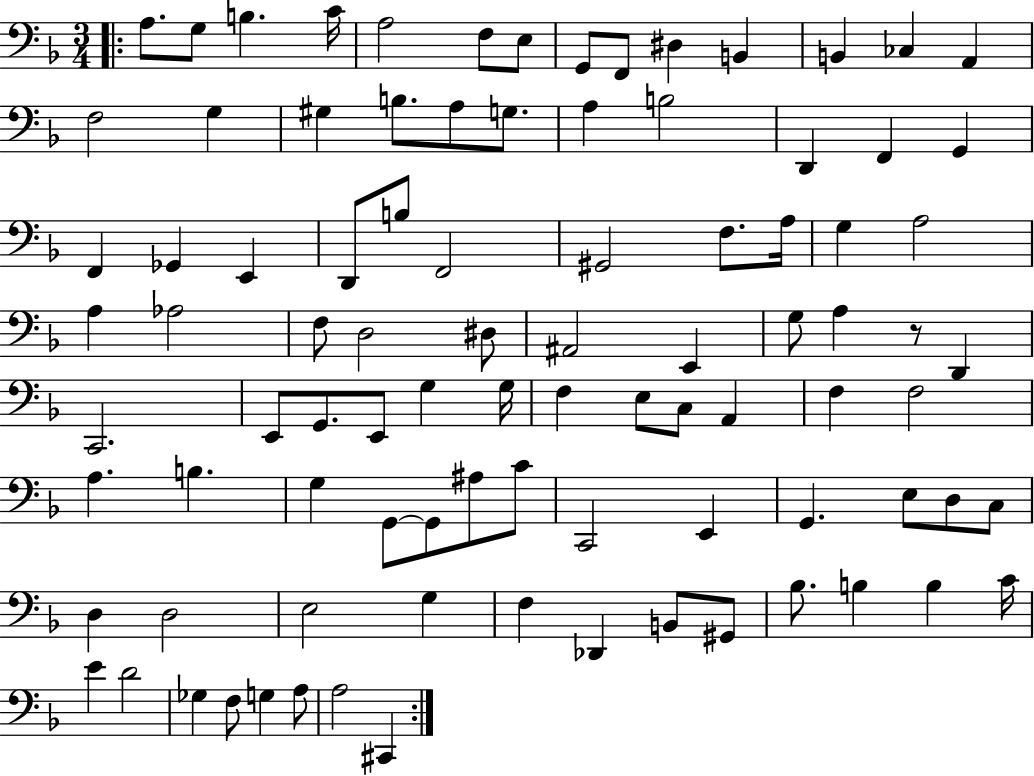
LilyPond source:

{
  \clef bass
  \numericTimeSignature
  \time 3/4
  \key f \major
  \repeat volta 2 { \bar ".|:" a8. g8 b4. c'16 | a2 f8 e8 | g,8 f,8 dis4 b,4 | b,4 ces4 a,4 | \break f2 g4 | gis4 b8. a8 g8. | a4 b2 | d,4 f,4 g,4 | \break f,4 ges,4 e,4 | d,8 b8 f,2 | gis,2 f8. a16 | g4 a2 | \break a4 aes2 | f8 d2 dis8 | ais,2 e,4 | g8 a4 r8 d,4 | \break c,2. | e,8 g,8. e,8 g4 g16 | f4 e8 c8 a,4 | f4 f2 | \break a4. b4. | g4 g,8~ g,8 ais8 c'8 | c,2 e,4 | g,4. e8 d8 c8 | \break d4 d2 | e2 g4 | f4 des,4 b,8 gis,8 | bes8. b4 b4 c'16 | \break e'4 d'2 | ges4 f8 g4 a8 | a2 cis,4 | }
}